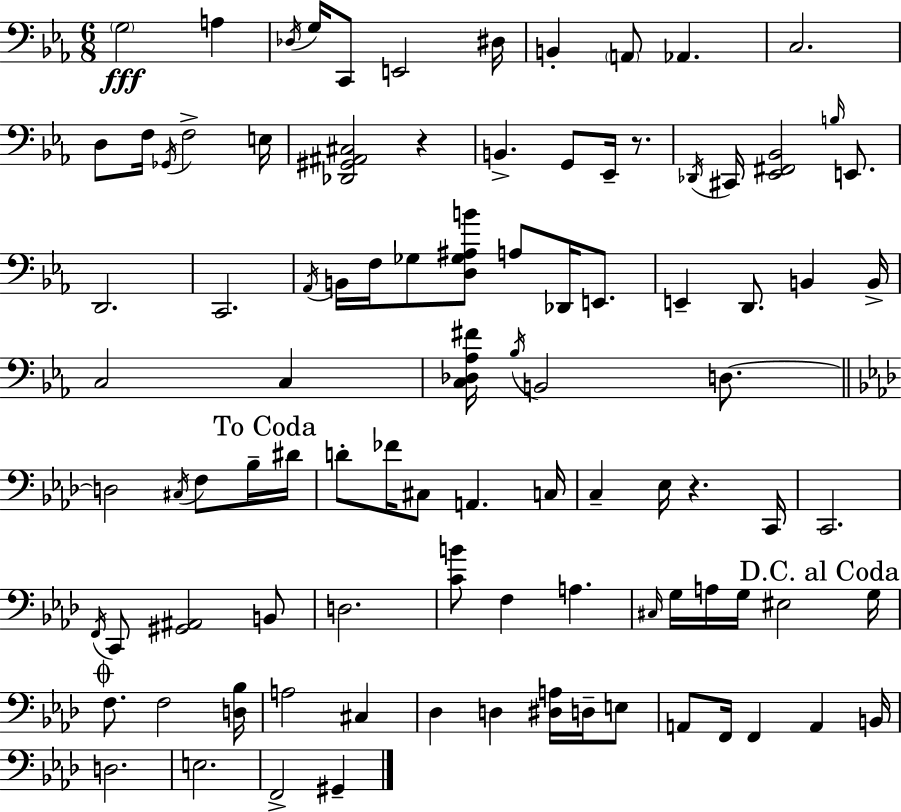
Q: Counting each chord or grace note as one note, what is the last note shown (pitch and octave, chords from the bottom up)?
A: G#2